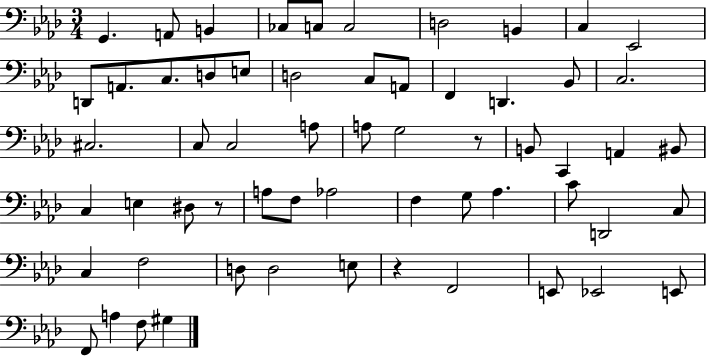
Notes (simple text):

G2/q. A2/e B2/q Cb3/e C3/e C3/h D3/h B2/q C3/q Eb2/h D2/e A2/e. C3/e. D3/e E3/e D3/h C3/e A2/e F2/q D2/q. Bb2/e C3/h. C#3/h. C3/e C3/h A3/e A3/e G3/h R/e B2/e C2/q A2/q B#2/e C3/q E3/q D#3/e R/e A3/e F3/e Ab3/h F3/q G3/e Ab3/q. C4/e D2/h C3/e C3/q F3/h D3/e D3/h E3/e R/q F2/h E2/e Eb2/h E2/e F2/e A3/q F3/e G#3/q